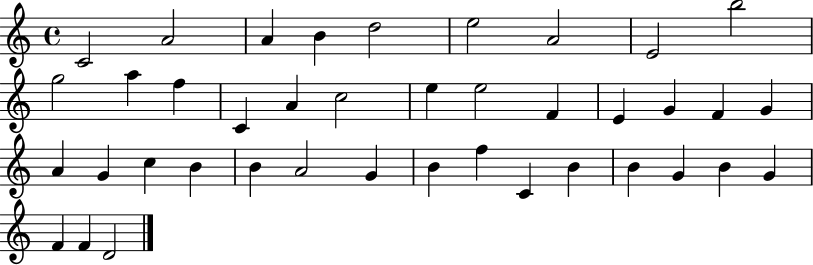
C4/h A4/h A4/q B4/q D5/h E5/h A4/h E4/h B5/h G5/h A5/q F5/q C4/q A4/q C5/h E5/q E5/h F4/q E4/q G4/q F4/q G4/q A4/q G4/q C5/q B4/q B4/q A4/h G4/q B4/q F5/q C4/q B4/q B4/q G4/q B4/q G4/q F4/q F4/q D4/h